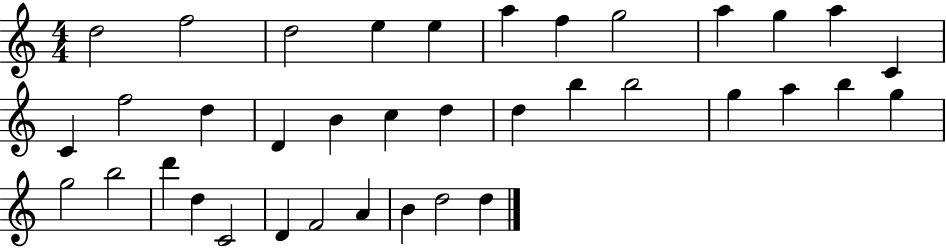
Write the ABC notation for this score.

X:1
T:
M:4/4
L:1/8
K:C
d4 f4 | d4 e2 e2 | a2 f2 g4 | a2 g2 a2 C2 |
C2 f4 d2 | D2 B2 c2 d2 | d2 b2 b4 | g2 a2 b2 g2 |
g4 b4 | d'2 d2 C4 | D2 F4 A2 | B2 d4 d2 |]